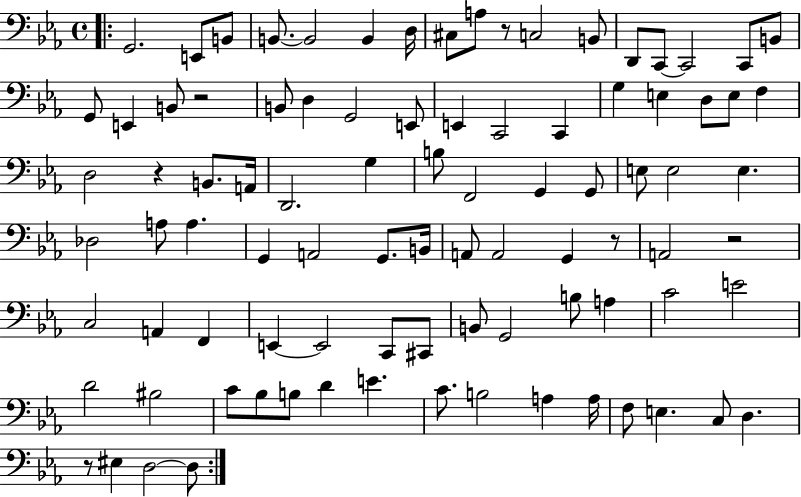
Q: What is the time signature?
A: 4/4